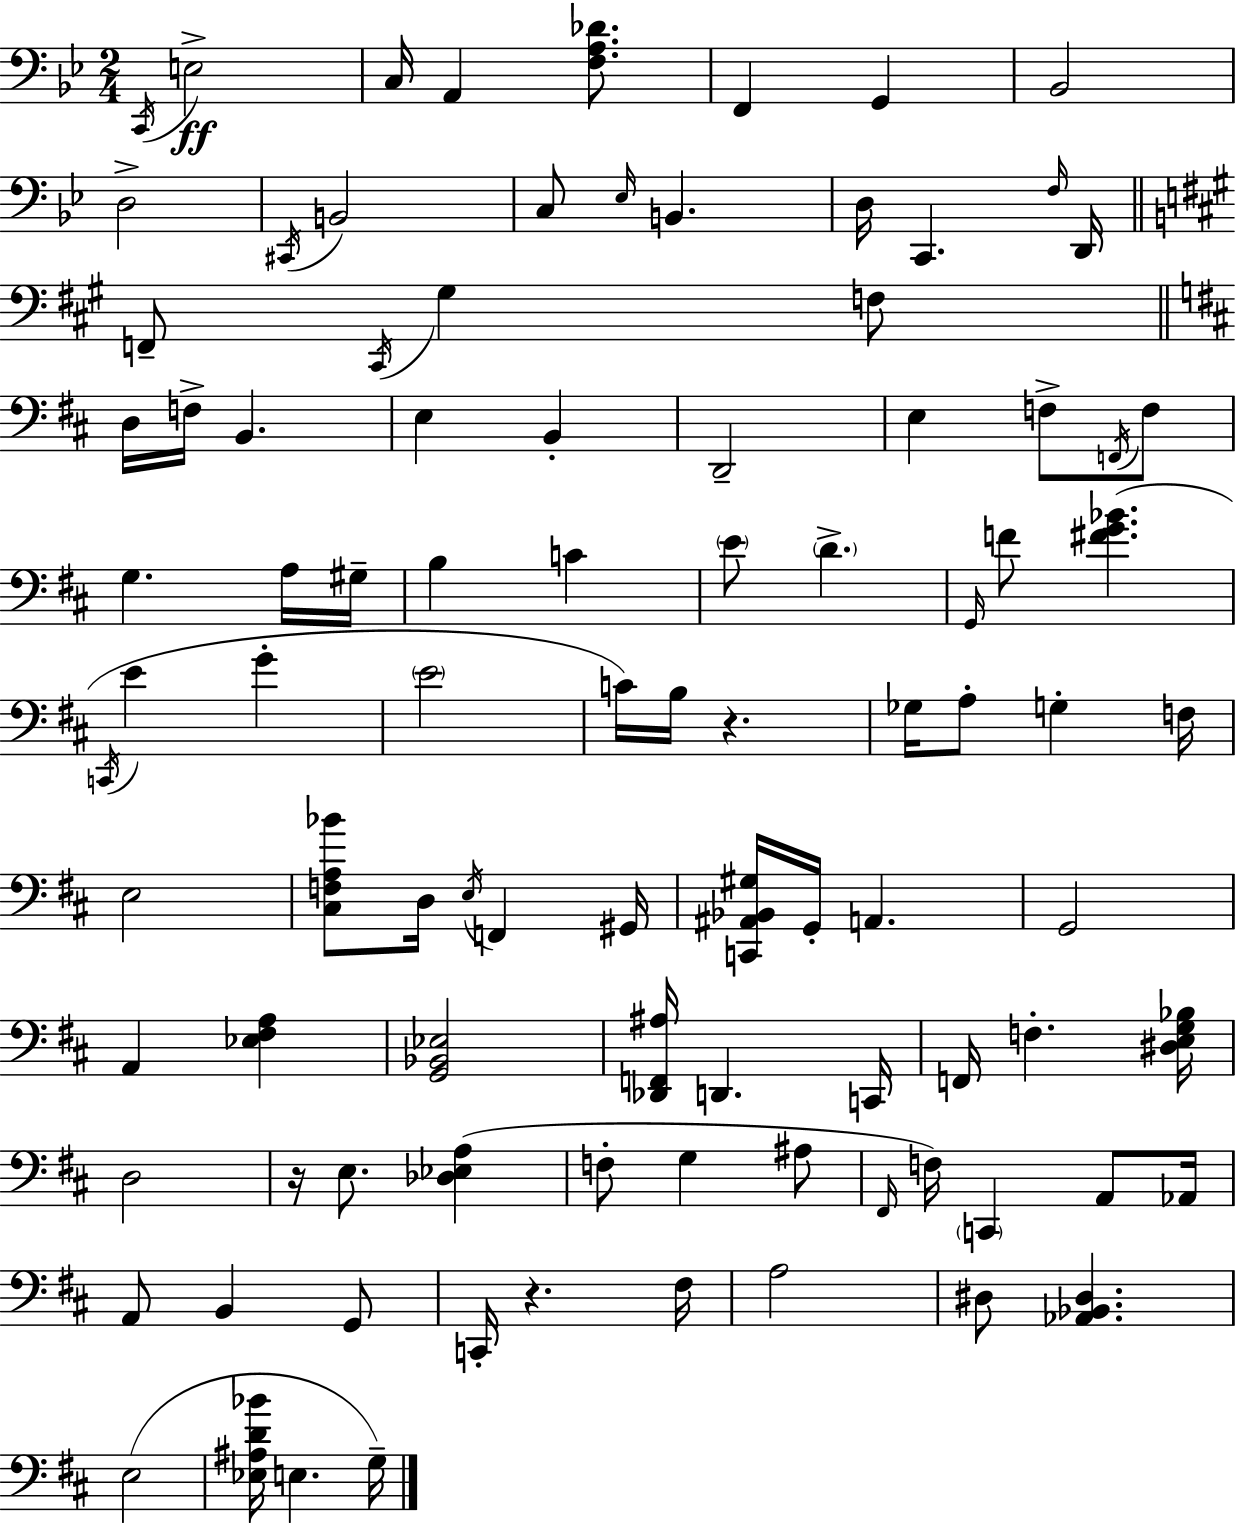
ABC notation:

X:1
T:
M:2/4
L:1/8
K:Bb clef=bass
{/C,,/2} !ff!!accent!=E,4 | C,/2 A,,2 [F,A,_D]3/2 | F,,2 G,,2 | B,,4 |
!accent!D,4 | {/^C,,/2} =B,,4 | C, {E,/2} =B,,3 | D,/2 C,,3 {F,/2} D,,/2 ||
K:A clef=bass
!tenuto!=F,, {/C,,/2} G,2 =F, ||
K:Bm clef=bass
D,/2 !accent!=F,/2 B,,3 | E,2 .B,,2 | !tenuto!D,,4 | E,2 !accent!=F, {/=F,,/2} =F, |
G,3 A,/2 !tenuto!^G,/2 | B,2 =C2 | E !accent!D3 | {G,,/2} =F ([^FG_B]3 |
{/=C,,/2} E2 .G2 | E4 | =C/2) B,/2 z3 | _G,/2 .A, .=G,2 =F,/2 |
E,4 | [C,=F,A,_B] D,/2 {/E,/2} =F,,2 ^G,,/2 | [=C,,^A,,_B,,^G,]/2 .=G,,/2 =A,,3 | G,,4 |
A,,2 [_E,F,A,]2 | [G,,_B,,_E,]4 | [_D,,=F,,^A,]/2 =D,,3 =C,,/2 | =F,,/2 .=F,3 [^D,E,G,_B,]/2 |
D,4 | z/2 E,3/2 ([_D,_E,A,]2 | .=F, G,2 ^A, | {F,,/2} =F,/2) =C,,2 A,, _A,,/2 |
A,, B,,2 G,, | .=C,,/2 z3 F,/2 | A,4 | ^D, [_A,,_B,,^D,]3 |
(E,4 | [_E,^A,D_B]/2 =E,3 !tenuto!G,/2) |]